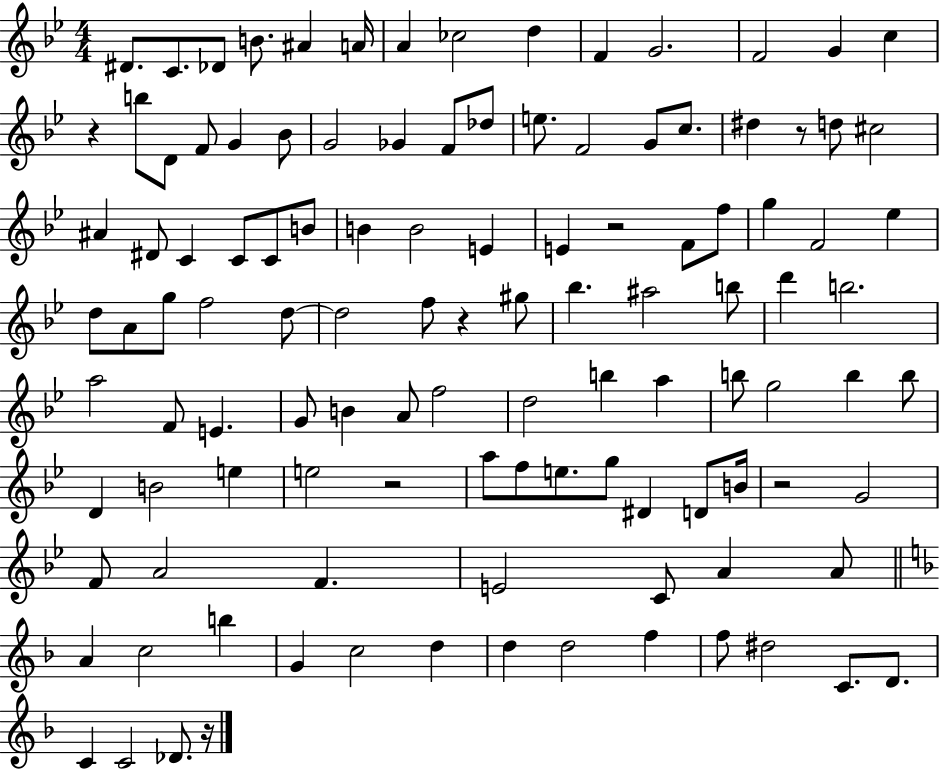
D#4/e. C4/e. Db4/e B4/e. A#4/q A4/s A4/q Cb5/h D5/q F4/q G4/h. F4/h G4/q C5/q R/q B5/e D4/e F4/e G4/q Bb4/e G4/h Gb4/q F4/e Db5/e E5/e. F4/h G4/e C5/e. D#5/q R/e D5/e C#5/h A#4/q D#4/e C4/q C4/e C4/e B4/e B4/q B4/h E4/q E4/q R/h F4/e F5/e G5/q F4/h Eb5/q D5/e A4/e G5/e F5/h D5/e D5/h F5/e R/q G#5/e Bb5/q. A#5/h B5/e D6/q B5/h. A5/h F4/e E4/q. G4/e B4/q A4/e F5/h D5/h B5/q A5/q B5/e G5/h B5/q B5/e D4/q B4/h E5/q E5/h R/h A5/e F5/e E5/e. G5/e D#4/q D4/e B4/s R/h G4/h F4/e A4/h F4/q. E4/h C4/e A4/q A4/e A4/q C5/h B5/q G4/q C5/h D5/q D5/q D5/h F5/q F5/e D#5/h C4/e. D4/e. C4/q C4/h Db4/e. R/s